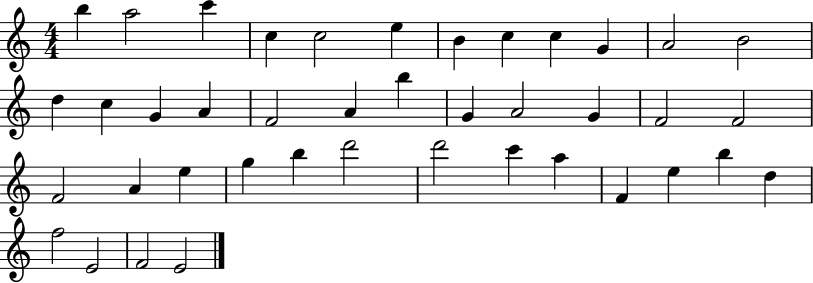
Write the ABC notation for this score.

X:1
T:
M:4/4
L:1/8
K:C
b2 a4 c'2 | c2 c4 e2 | B2 c2 c2 G2 | A4 B4 |
d2 c2 G2 A2 | F4 A2 b2 | G2 A4 G2 | F4 F4 |
F4 A2 e2 | g2 b2 d'4 | d'4 c'2 a2 | F2 e2 b2 d2 |
f4 E4 | F4 E4 |]